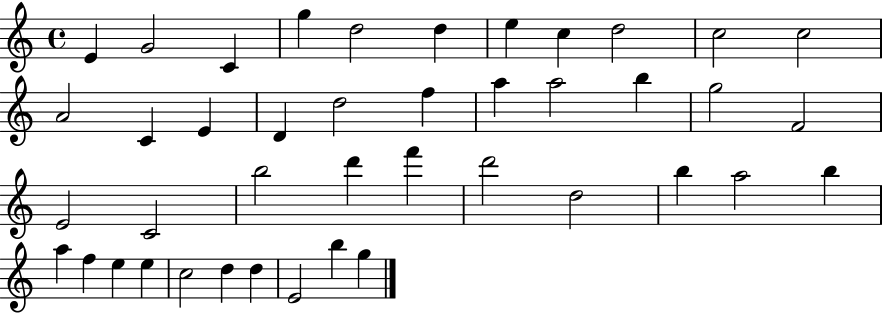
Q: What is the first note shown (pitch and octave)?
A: E4